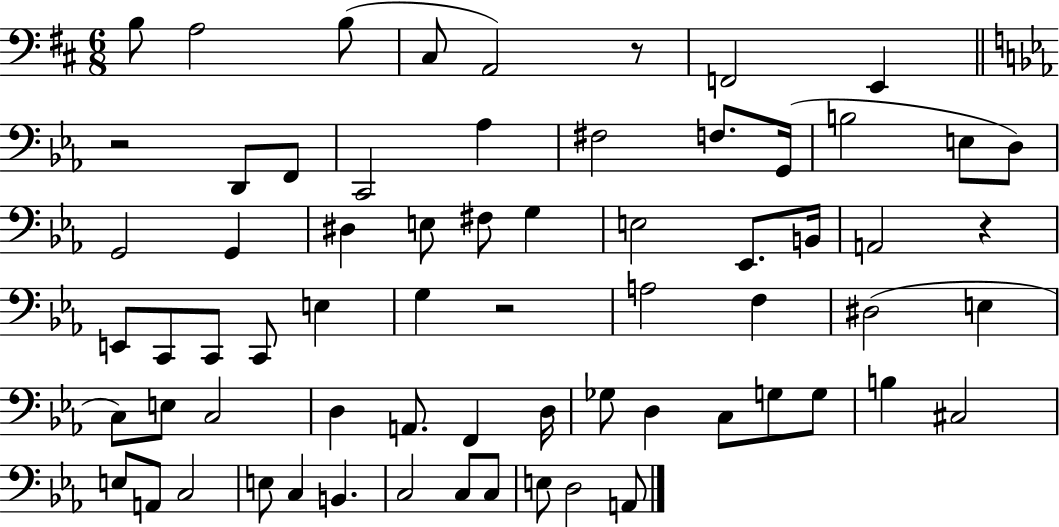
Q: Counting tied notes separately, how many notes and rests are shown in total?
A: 67